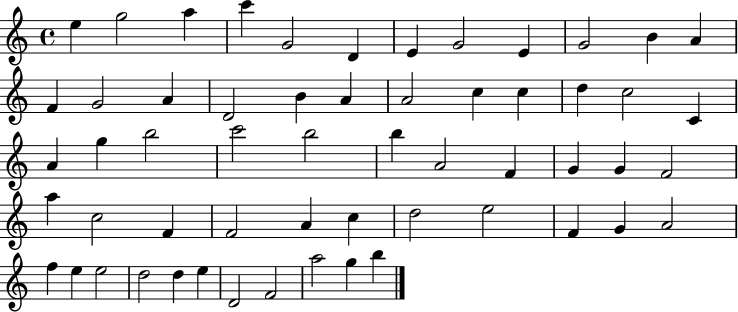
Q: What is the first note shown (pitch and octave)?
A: E5